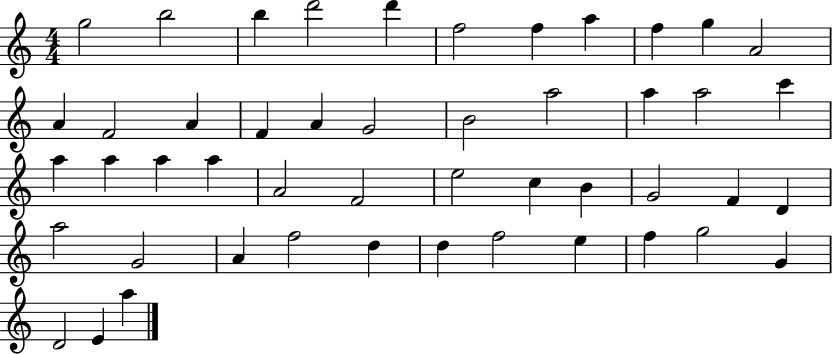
{
  \clef treble
  \numericTimeSignature
  \time 4/4
  \key c \major
  g''2 b''2 | b''4 d'''2 d'''4 | f''2 f''4 a''4 | f''4 g''4 a'2 | \break a'4 f'2 a'4 | f'4 a'4 g'2 | b'2 a''2 | a''4 a''2 c'''4 | \break a''4 a''4 a''4 a''4 | a'2 f'2 | e''2 c''4 b'4 | g'2 f'4 d'4 | \break a''2 g'2 | a'4 f''2 d''4 | d''4 f''2 e''4 | f''4 g''2 g'4 | \break d'2 e'4 a''4 | \bar "|."
}